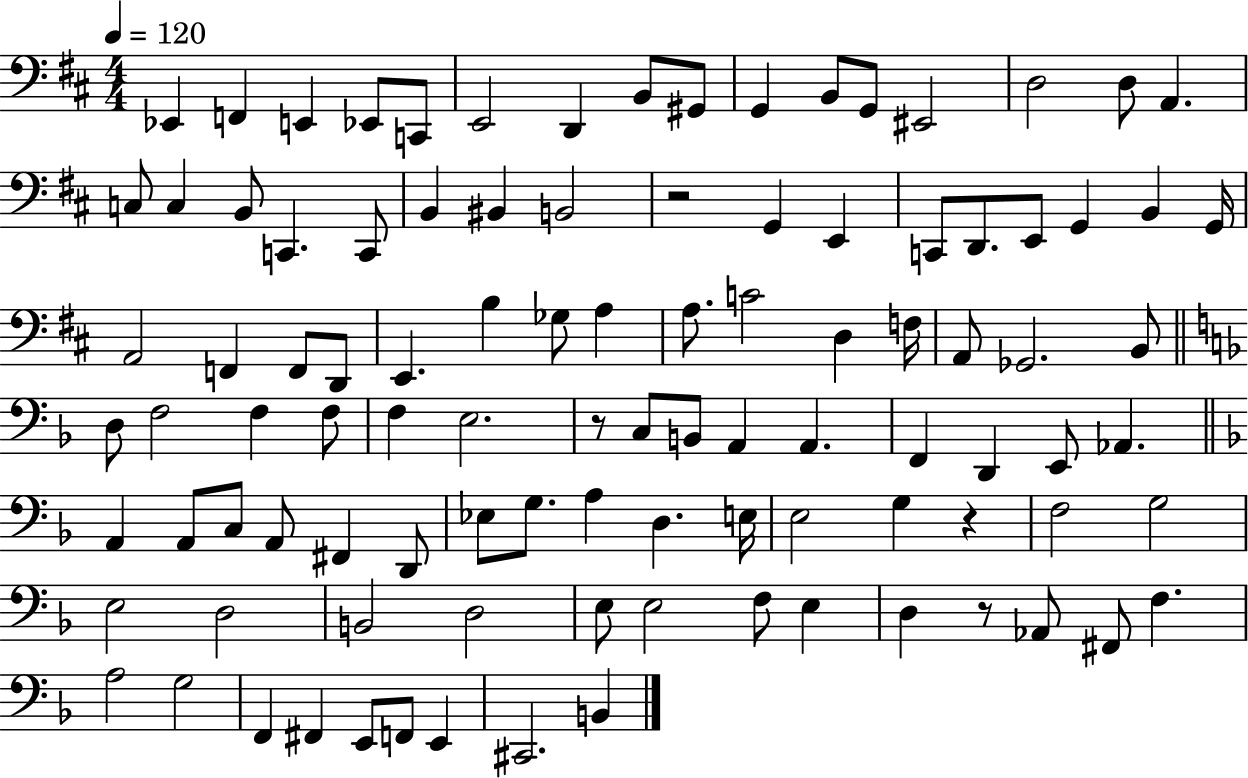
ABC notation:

X:1
T:
M:4/4
L:1/8
Q:1/4=120
K:D clef=bass
_E,,2 =F,,2 =E,,2 _E,, =C,, | E,,4 D,,2 B,, ^G,, | G,,2 B,, G,, ^E,,4 | D,4 D, A,,3 |
=C, =C,2 B,, =C,,3 =C,, | B,,2 ^B,,2 =B,,4 | z4 G,,2 E,,2 | =C,, D,,3/2 E,, G,,2 B,,2 G,,/2 |
A,,4 =F,,2 =F,, D,, | E,,3 B,2 _G, A,2 | A,3/2 =C4 D,2 =F,/2 | A,, _G,,6 B,, ||
K:Dm clef=bass
D, F,4 F,2 F, | F,2 E,6 | z C, =B,, A,,2 A,,3 | F,,2 D,,2 E,, _A,,3 ||
K:F clef=bass
A,,2 A,, C, A,, ^F,,2 D,, | _E, G,3/2 A,2 D,3 =E,/2 | E,4 G,2 z2 | F,4 G,4 |
E,4 D,4 | =B,,4 D,4 | E, E,4 F, E,2 | D,2 z _A,, ^F,, =F,3 |
A,4 G,4 | F,,2 ^F,,2 E,, =F,, E,,2 | ^C,,6 =B,,2 |]